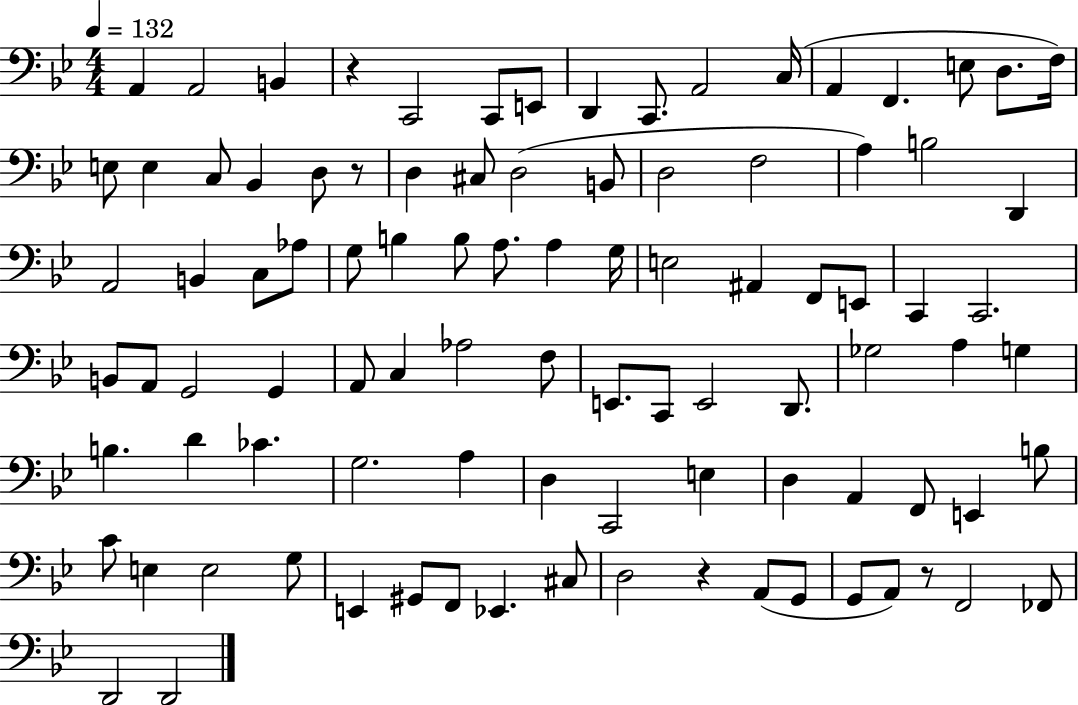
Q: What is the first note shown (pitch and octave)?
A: A2